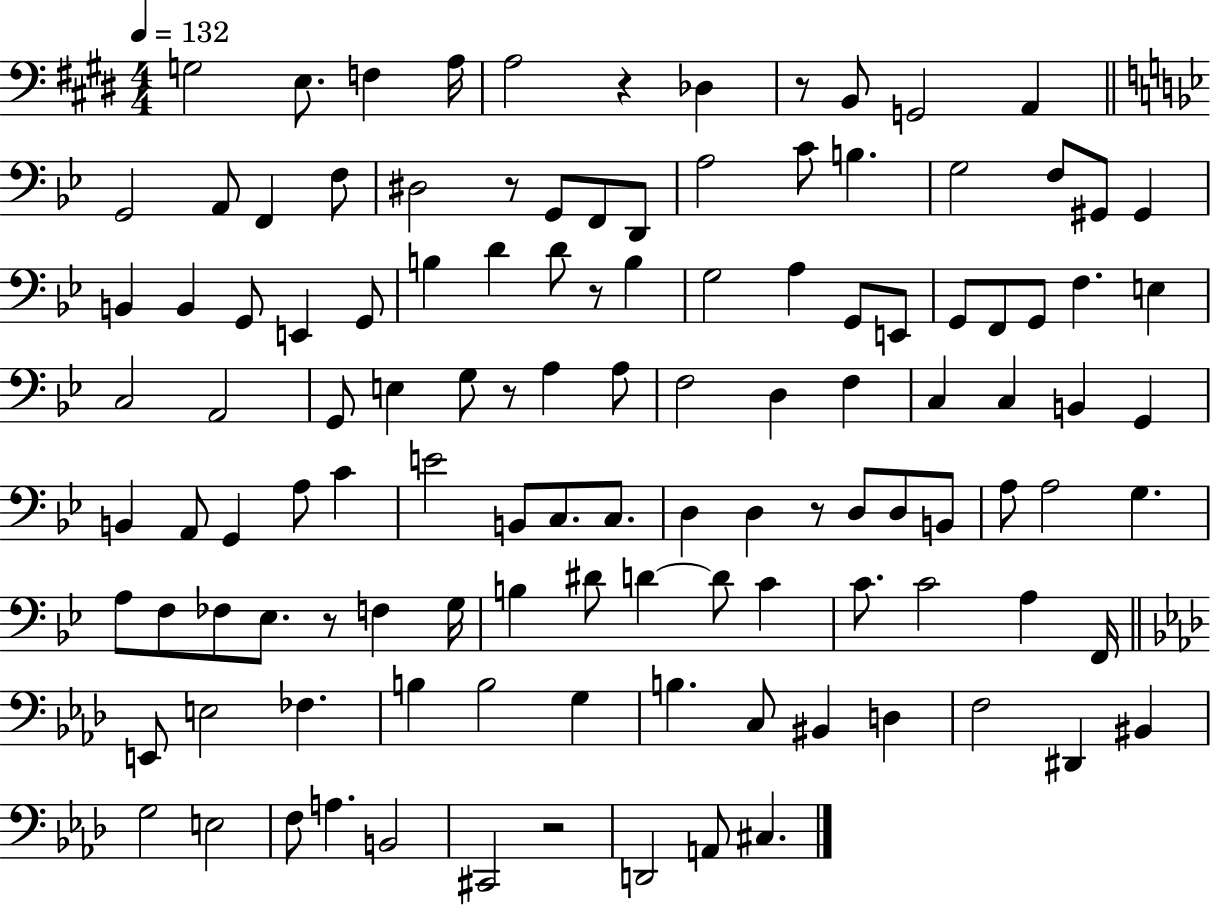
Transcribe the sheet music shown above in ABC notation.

X:1
T:
M:4/4
L:1/8
Q:1/4=132
K:E clef=bass
=G,4 E,3/2 =F,2 A,/2 | A,4 z2 _D,2 | z B,, =G,,4 A,,2 ||
K:Gm clef=bass
G,,4 A,, F,,2 F, | ^D,4 z G,, F,, =D,, | A,4 C =B,3 | G,4 F, ^G,, ^G,,2 |
=B,,2 =B,,2 G,, =E,,2 G,, | =B,2 D2 D z =B,2 | G,4 A,2 G,, =E,, | G,, F,, G,, F,3 =E,2 |
C,4 A,,4 | G,, =E,2 G, z A,2 A, | F,4 D,2 F,2 | C,2 C,2 =B,,2 G,,2 |
=B,,2 A,, G,,2 A, C2 | =E4 =B,, C,3/2 C,3/2 | D,2 D,2 z D, D, =B,, | A, A,4 G,3 |
A, F, _F, E,3/2 z =F,2 G,/2 | =B,2 ^D =D2- =D C2 | C3/2 C4 A,2 F,,/2 ||
K:Ab clef=bass
=E,, =E,4 _F,3 | =B,2 =B,4 G,2 | =B,3 C, ^B,,2 =D,2 | F,4 ^D,,2 ^B,,2 |
G,4 =E,4 | F, =A,3 =B,,4 | ^C,,4 z4 | =D,,4 =A,, ^C,3 |]